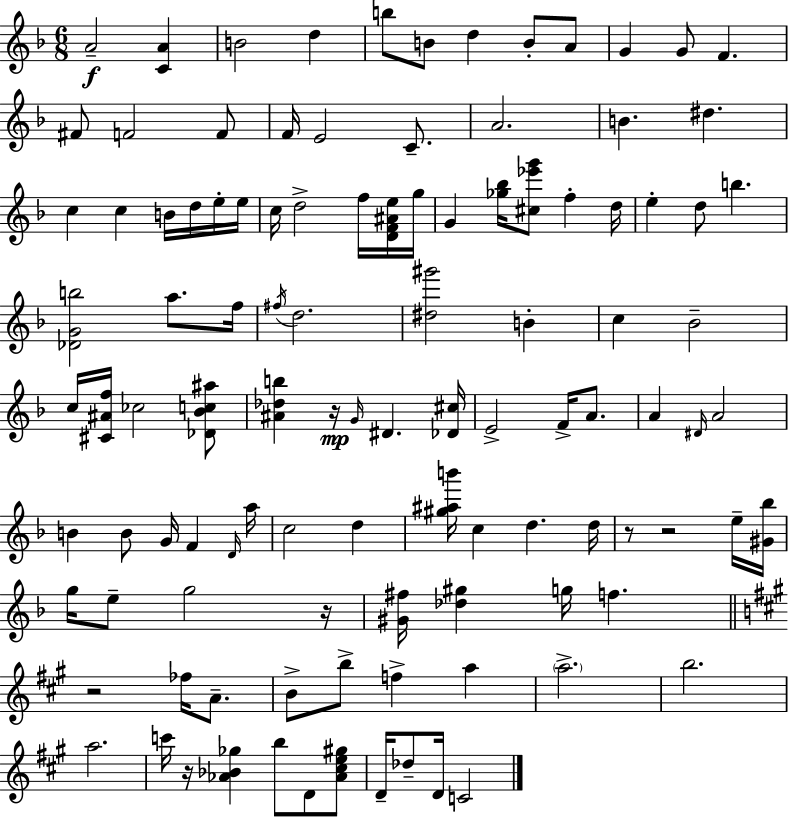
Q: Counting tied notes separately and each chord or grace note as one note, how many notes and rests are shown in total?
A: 108